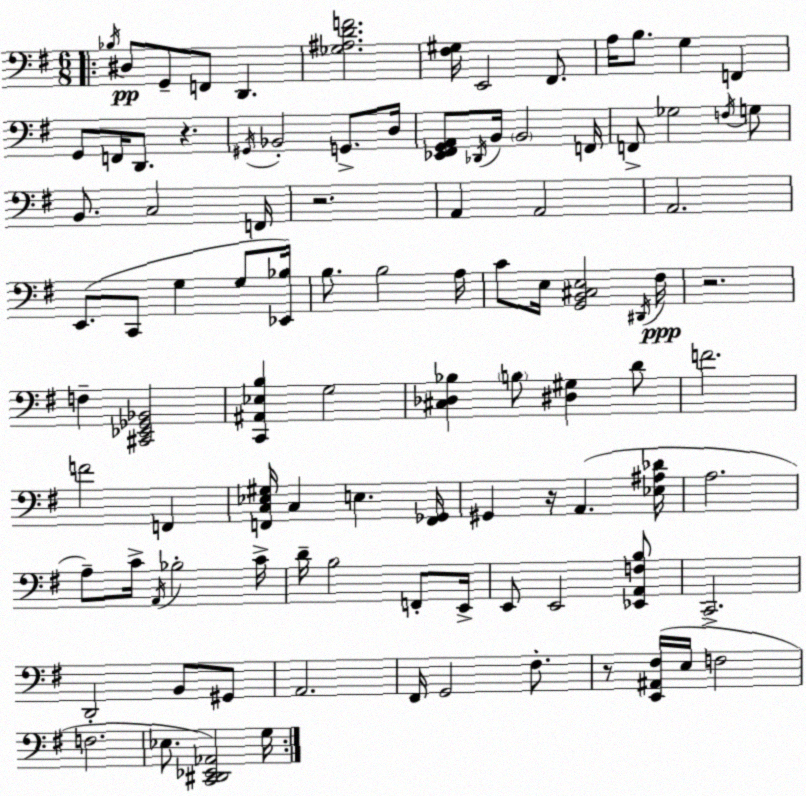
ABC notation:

X:1
T:
M:6/8
L:1/8
K:G clef=bass
|: {/_B,/2} !pp!^D, !tenuto!G,, =F,, =D,,3 | [_G,^A,D=F]6 | [F,^G,]/2 E,,4 F,,3/2 | A,/2 B,3/2 G,2 =F,,2 |
G,, =F,,/2 D,,3/2 z3 | {/^G,,/2} ._B,,4 !accent!=G,,3/2 D,/2 | [_E,,F,,G,,A,,] {/_D,,/2} B,,/2 B,,4 =F,,/2 | !accent!=F,, _G,4 {/=F,/2} =G, |
B,,3/2 C,4 =F,,/2 | z6 | A,,2 A,,4 | A,,6 |
(E,,3/2 C,, G,2 G, [_E,,_B,]/2) | B,3/2 B,4 A,/2 | C E,/2 [G,,B,,^C,E,]4 {/^D,,/2} !ppp!F,/2 | z6 |
!tenuto!=F,2 [^C,,_E,,_G,,_B,,]4 | [C,,^A,,_E,B,]2 G,4 | [^C,_D,_B,]2 =B, [^D,^G,]2 =D | =F6 |
=F4 =F,,2 | [=F,,C,_E,^G,]/2 C,2 =E,3 [=F,,_G,,]/2 | ^G,,2 z/2 (A,,3 [_E,^A,_D]/2 | A,6 |
!tenuto!A,) !accent!C/2 {/A,,/2} ._B,4 !accent!C/2 | !tenuto!D/2 B,4 .=F,, !accent!E,,/2 | E,, E,,4 [_E,,A,,=F,B,] | !accent!C,,6 |
.D,,4 B,, ^G,, | A,,6 | F,,/2 G,,4 .F,3/2 | z ([E,,^A,,F,]/2 E,/2 =F,4 |
=F,6 | _E,3/2 [C,,^D,,_E,,_A,,]4) G,/2 :|